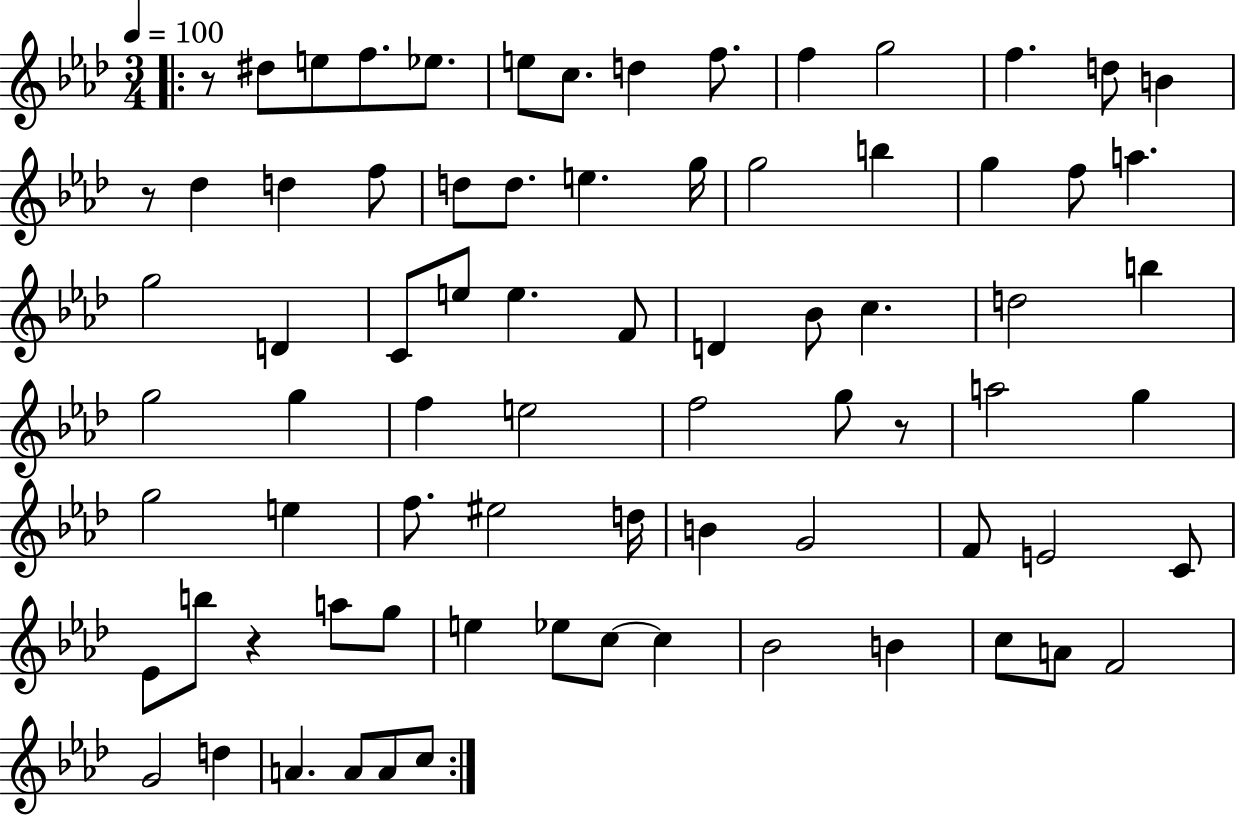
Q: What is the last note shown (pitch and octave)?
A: C5